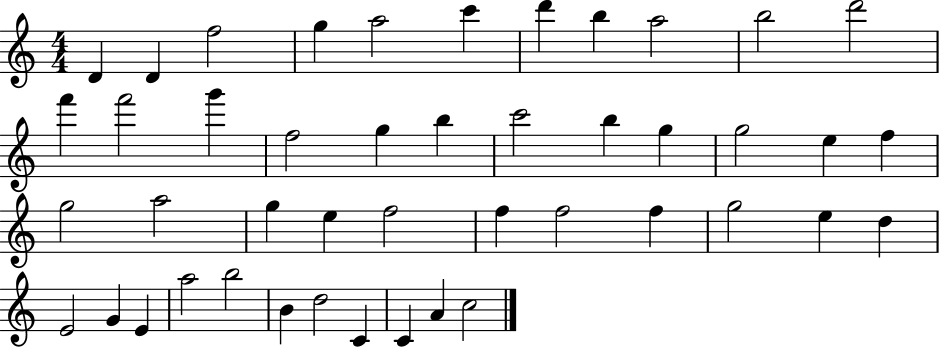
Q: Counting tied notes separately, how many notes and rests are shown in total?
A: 45